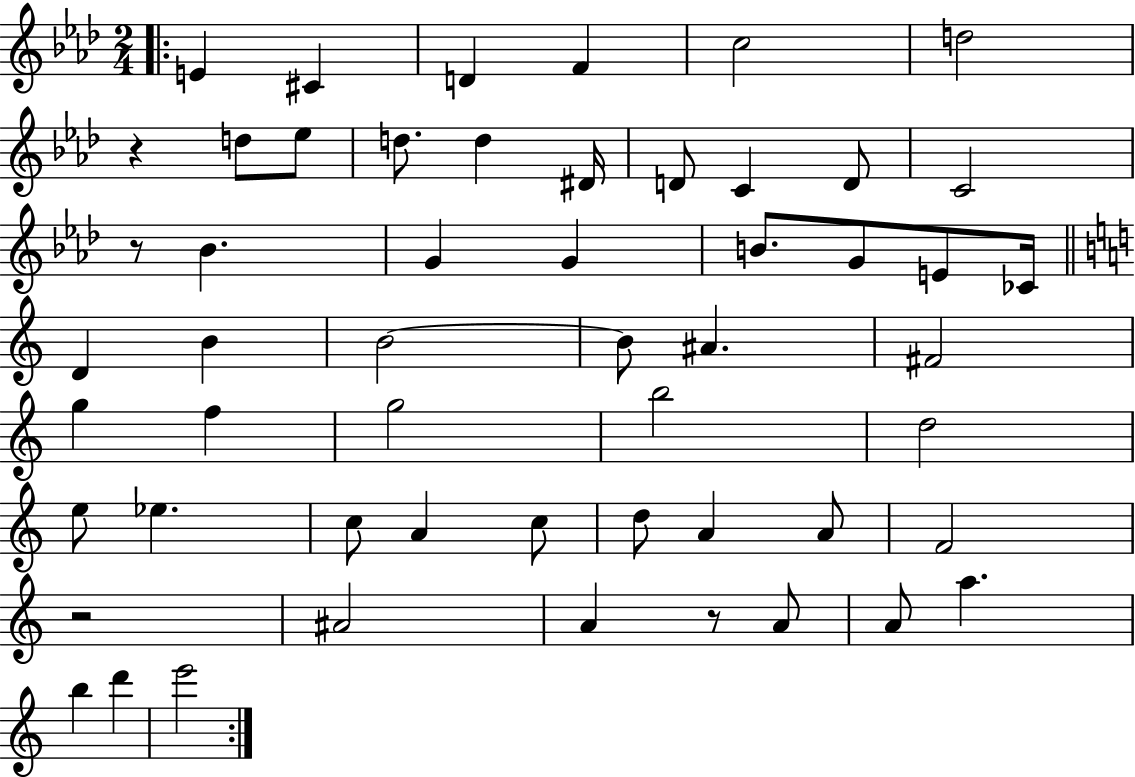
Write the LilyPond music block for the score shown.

{
  \clef treble
  \numericTimeSignature
  \time 2/4
  \key aes \major
  \repeat volta 2 { \bar ".|:" e'4 cis'4 | d'4 f'4 | c''2 | d''2 | \break r4 d''8 ees''8 | d''8. d''4 dis'16 | d'8 c'4 d'8 | c'2 | \break r8 bes'4. | g'4 g'4 | b'8. g'8 e'8 ces'16 | \bar "||" \break \key c \major d'4 b'4 | b'2~ | b'8 ais'4. | fis'2 | \break g''4 f''4 | g''2 | b''2 | d''2 | \break e''8 ees''4. | c''8 a'4 c''8 | d''8 a'4 a'8 | f'2 | \break r2 | ais'2 | a'4 r8 a'8 | a'8 a''4. | \break b''4 d'''4 | e'''2 | }
}